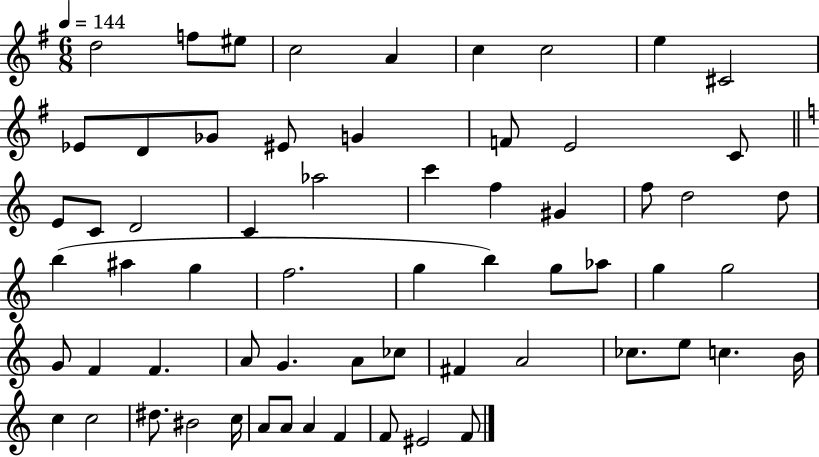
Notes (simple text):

D5/h F5/e E#5/e C5/h A4/q C5/q C5/h E5/q C#4/h Eb4/e D4/e Gb4/e E#4/e G4/q F4/e E4/h C4/e E4/e C4/e D4/h C4/q Ab5/h C6/q F5/q G#4/q F5/e D5/h D5/e B5/q A#5/q G5/q F5/h. G5/q B5/q G5/e Ab5/e G5/q G5/h G4/e F4/q F4/q. A4/e G4/q. A4/e Cb5/e F#4/q A4/h Cb5/e. E5/e C5/q. B4/s C5/q C5/h D#5/e. B#4/h C5/s A4/e A4/e A4/q F4/q F4/e E#4/h F4/e